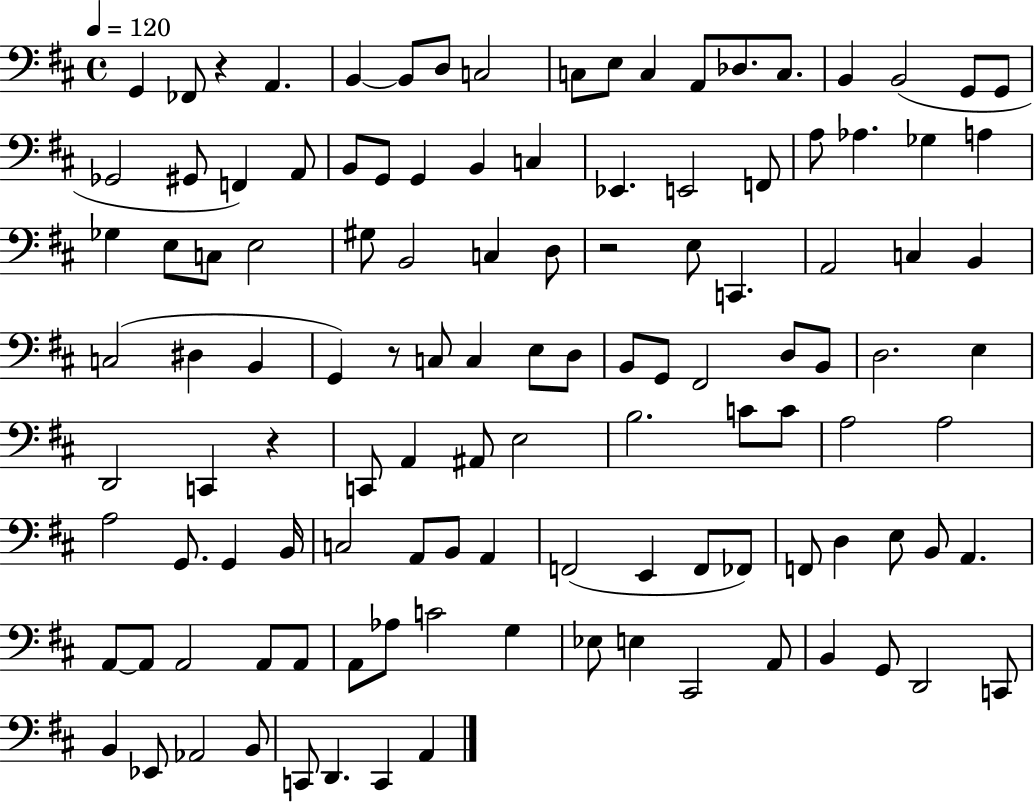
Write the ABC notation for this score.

X:1
T:
M:C
L:1/8
Q:1/4=120
K:D clef=bass
G,,2 _F,, z2 A,,3 | B,,2- B,, D, =C,4 | =C, E, =C,2 A,, _D,3/2 =C,3/2 | B,,2 (B,,4 G,, G,, |
_G,,4 ^G,, =F,,2) A,, | B,, G,, G,,2 B,,2 =C,2 | _E,,3 =E,,4 =F,, | A, _A,3 _G,2 =A,2 |
_G,2 E, =C, E,4 | ^G, B,,4 =C,2 D, | z4 E, =C,,3 | A,,4 =C,2 B,,2 |
(=C,4 ^D,2 B,,2 | G,,2) z =C, =C,2 E, D, | B,, G,, F,,4 D, B,, | D,6 E,2 |
D,,4 =C,,2 z2 | =C,, A,,2 ^A,, E,4 | B,6 =C =C | A,4 A,4 |
A,4 G,,3/2 G,,2 B,,/2 | =C,4 A,, B,, A,,2 | (=F,,4 E,,2 =F,, _F,,) | =F,, D,2 E, B,, A,,3 |
A,,- A,, A,,4 A,, A,, | A,, _A, =C4 G,2 | _E, =E,2 C,,4 A,, | B,,2 G,, D,,4 =C,, |
B,,2 _E,, _A,,4 B,, | =C,, D,,3 =C,,2 A,,2 |]